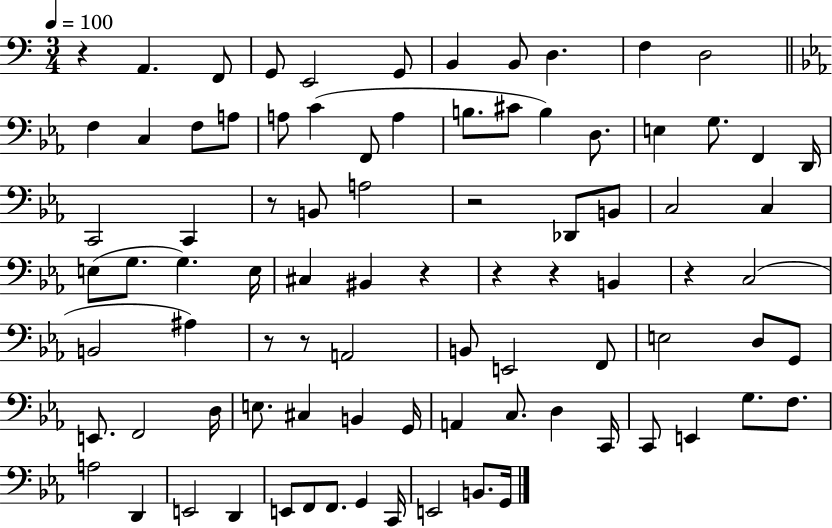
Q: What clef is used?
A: bass